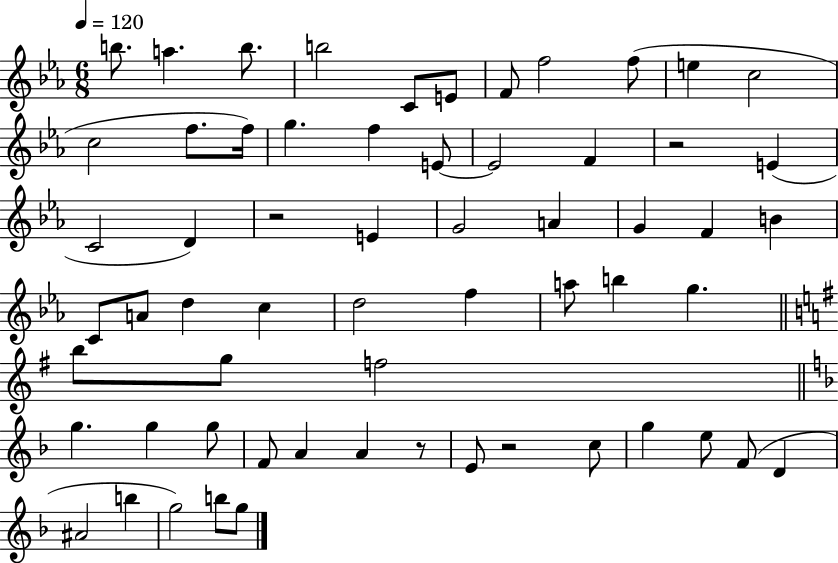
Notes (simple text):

B5/e. A5/q. B5/e. B5/h C4/e E4/e F4/e F5/h F5/e E5/q C5/h C5/h F5/e. F5/s G5/q. F5/q E4/e E4/h F4/q R/h E4/q C4/h D4/q R/h E4/q G4/h A4/q G4/q F4/q B4/q C4/e A4/e D5/q C5/q D5/h F5/q A5/e B5/q G5/q. B5/e G5/e F5/h G5/q. G5/q G5/e F4/e A4/q A4/q R/e E4/e R/h C5/e G5/q E5/e F4/e D4/q A#4/h B5/q G5/h B5/e G5/e